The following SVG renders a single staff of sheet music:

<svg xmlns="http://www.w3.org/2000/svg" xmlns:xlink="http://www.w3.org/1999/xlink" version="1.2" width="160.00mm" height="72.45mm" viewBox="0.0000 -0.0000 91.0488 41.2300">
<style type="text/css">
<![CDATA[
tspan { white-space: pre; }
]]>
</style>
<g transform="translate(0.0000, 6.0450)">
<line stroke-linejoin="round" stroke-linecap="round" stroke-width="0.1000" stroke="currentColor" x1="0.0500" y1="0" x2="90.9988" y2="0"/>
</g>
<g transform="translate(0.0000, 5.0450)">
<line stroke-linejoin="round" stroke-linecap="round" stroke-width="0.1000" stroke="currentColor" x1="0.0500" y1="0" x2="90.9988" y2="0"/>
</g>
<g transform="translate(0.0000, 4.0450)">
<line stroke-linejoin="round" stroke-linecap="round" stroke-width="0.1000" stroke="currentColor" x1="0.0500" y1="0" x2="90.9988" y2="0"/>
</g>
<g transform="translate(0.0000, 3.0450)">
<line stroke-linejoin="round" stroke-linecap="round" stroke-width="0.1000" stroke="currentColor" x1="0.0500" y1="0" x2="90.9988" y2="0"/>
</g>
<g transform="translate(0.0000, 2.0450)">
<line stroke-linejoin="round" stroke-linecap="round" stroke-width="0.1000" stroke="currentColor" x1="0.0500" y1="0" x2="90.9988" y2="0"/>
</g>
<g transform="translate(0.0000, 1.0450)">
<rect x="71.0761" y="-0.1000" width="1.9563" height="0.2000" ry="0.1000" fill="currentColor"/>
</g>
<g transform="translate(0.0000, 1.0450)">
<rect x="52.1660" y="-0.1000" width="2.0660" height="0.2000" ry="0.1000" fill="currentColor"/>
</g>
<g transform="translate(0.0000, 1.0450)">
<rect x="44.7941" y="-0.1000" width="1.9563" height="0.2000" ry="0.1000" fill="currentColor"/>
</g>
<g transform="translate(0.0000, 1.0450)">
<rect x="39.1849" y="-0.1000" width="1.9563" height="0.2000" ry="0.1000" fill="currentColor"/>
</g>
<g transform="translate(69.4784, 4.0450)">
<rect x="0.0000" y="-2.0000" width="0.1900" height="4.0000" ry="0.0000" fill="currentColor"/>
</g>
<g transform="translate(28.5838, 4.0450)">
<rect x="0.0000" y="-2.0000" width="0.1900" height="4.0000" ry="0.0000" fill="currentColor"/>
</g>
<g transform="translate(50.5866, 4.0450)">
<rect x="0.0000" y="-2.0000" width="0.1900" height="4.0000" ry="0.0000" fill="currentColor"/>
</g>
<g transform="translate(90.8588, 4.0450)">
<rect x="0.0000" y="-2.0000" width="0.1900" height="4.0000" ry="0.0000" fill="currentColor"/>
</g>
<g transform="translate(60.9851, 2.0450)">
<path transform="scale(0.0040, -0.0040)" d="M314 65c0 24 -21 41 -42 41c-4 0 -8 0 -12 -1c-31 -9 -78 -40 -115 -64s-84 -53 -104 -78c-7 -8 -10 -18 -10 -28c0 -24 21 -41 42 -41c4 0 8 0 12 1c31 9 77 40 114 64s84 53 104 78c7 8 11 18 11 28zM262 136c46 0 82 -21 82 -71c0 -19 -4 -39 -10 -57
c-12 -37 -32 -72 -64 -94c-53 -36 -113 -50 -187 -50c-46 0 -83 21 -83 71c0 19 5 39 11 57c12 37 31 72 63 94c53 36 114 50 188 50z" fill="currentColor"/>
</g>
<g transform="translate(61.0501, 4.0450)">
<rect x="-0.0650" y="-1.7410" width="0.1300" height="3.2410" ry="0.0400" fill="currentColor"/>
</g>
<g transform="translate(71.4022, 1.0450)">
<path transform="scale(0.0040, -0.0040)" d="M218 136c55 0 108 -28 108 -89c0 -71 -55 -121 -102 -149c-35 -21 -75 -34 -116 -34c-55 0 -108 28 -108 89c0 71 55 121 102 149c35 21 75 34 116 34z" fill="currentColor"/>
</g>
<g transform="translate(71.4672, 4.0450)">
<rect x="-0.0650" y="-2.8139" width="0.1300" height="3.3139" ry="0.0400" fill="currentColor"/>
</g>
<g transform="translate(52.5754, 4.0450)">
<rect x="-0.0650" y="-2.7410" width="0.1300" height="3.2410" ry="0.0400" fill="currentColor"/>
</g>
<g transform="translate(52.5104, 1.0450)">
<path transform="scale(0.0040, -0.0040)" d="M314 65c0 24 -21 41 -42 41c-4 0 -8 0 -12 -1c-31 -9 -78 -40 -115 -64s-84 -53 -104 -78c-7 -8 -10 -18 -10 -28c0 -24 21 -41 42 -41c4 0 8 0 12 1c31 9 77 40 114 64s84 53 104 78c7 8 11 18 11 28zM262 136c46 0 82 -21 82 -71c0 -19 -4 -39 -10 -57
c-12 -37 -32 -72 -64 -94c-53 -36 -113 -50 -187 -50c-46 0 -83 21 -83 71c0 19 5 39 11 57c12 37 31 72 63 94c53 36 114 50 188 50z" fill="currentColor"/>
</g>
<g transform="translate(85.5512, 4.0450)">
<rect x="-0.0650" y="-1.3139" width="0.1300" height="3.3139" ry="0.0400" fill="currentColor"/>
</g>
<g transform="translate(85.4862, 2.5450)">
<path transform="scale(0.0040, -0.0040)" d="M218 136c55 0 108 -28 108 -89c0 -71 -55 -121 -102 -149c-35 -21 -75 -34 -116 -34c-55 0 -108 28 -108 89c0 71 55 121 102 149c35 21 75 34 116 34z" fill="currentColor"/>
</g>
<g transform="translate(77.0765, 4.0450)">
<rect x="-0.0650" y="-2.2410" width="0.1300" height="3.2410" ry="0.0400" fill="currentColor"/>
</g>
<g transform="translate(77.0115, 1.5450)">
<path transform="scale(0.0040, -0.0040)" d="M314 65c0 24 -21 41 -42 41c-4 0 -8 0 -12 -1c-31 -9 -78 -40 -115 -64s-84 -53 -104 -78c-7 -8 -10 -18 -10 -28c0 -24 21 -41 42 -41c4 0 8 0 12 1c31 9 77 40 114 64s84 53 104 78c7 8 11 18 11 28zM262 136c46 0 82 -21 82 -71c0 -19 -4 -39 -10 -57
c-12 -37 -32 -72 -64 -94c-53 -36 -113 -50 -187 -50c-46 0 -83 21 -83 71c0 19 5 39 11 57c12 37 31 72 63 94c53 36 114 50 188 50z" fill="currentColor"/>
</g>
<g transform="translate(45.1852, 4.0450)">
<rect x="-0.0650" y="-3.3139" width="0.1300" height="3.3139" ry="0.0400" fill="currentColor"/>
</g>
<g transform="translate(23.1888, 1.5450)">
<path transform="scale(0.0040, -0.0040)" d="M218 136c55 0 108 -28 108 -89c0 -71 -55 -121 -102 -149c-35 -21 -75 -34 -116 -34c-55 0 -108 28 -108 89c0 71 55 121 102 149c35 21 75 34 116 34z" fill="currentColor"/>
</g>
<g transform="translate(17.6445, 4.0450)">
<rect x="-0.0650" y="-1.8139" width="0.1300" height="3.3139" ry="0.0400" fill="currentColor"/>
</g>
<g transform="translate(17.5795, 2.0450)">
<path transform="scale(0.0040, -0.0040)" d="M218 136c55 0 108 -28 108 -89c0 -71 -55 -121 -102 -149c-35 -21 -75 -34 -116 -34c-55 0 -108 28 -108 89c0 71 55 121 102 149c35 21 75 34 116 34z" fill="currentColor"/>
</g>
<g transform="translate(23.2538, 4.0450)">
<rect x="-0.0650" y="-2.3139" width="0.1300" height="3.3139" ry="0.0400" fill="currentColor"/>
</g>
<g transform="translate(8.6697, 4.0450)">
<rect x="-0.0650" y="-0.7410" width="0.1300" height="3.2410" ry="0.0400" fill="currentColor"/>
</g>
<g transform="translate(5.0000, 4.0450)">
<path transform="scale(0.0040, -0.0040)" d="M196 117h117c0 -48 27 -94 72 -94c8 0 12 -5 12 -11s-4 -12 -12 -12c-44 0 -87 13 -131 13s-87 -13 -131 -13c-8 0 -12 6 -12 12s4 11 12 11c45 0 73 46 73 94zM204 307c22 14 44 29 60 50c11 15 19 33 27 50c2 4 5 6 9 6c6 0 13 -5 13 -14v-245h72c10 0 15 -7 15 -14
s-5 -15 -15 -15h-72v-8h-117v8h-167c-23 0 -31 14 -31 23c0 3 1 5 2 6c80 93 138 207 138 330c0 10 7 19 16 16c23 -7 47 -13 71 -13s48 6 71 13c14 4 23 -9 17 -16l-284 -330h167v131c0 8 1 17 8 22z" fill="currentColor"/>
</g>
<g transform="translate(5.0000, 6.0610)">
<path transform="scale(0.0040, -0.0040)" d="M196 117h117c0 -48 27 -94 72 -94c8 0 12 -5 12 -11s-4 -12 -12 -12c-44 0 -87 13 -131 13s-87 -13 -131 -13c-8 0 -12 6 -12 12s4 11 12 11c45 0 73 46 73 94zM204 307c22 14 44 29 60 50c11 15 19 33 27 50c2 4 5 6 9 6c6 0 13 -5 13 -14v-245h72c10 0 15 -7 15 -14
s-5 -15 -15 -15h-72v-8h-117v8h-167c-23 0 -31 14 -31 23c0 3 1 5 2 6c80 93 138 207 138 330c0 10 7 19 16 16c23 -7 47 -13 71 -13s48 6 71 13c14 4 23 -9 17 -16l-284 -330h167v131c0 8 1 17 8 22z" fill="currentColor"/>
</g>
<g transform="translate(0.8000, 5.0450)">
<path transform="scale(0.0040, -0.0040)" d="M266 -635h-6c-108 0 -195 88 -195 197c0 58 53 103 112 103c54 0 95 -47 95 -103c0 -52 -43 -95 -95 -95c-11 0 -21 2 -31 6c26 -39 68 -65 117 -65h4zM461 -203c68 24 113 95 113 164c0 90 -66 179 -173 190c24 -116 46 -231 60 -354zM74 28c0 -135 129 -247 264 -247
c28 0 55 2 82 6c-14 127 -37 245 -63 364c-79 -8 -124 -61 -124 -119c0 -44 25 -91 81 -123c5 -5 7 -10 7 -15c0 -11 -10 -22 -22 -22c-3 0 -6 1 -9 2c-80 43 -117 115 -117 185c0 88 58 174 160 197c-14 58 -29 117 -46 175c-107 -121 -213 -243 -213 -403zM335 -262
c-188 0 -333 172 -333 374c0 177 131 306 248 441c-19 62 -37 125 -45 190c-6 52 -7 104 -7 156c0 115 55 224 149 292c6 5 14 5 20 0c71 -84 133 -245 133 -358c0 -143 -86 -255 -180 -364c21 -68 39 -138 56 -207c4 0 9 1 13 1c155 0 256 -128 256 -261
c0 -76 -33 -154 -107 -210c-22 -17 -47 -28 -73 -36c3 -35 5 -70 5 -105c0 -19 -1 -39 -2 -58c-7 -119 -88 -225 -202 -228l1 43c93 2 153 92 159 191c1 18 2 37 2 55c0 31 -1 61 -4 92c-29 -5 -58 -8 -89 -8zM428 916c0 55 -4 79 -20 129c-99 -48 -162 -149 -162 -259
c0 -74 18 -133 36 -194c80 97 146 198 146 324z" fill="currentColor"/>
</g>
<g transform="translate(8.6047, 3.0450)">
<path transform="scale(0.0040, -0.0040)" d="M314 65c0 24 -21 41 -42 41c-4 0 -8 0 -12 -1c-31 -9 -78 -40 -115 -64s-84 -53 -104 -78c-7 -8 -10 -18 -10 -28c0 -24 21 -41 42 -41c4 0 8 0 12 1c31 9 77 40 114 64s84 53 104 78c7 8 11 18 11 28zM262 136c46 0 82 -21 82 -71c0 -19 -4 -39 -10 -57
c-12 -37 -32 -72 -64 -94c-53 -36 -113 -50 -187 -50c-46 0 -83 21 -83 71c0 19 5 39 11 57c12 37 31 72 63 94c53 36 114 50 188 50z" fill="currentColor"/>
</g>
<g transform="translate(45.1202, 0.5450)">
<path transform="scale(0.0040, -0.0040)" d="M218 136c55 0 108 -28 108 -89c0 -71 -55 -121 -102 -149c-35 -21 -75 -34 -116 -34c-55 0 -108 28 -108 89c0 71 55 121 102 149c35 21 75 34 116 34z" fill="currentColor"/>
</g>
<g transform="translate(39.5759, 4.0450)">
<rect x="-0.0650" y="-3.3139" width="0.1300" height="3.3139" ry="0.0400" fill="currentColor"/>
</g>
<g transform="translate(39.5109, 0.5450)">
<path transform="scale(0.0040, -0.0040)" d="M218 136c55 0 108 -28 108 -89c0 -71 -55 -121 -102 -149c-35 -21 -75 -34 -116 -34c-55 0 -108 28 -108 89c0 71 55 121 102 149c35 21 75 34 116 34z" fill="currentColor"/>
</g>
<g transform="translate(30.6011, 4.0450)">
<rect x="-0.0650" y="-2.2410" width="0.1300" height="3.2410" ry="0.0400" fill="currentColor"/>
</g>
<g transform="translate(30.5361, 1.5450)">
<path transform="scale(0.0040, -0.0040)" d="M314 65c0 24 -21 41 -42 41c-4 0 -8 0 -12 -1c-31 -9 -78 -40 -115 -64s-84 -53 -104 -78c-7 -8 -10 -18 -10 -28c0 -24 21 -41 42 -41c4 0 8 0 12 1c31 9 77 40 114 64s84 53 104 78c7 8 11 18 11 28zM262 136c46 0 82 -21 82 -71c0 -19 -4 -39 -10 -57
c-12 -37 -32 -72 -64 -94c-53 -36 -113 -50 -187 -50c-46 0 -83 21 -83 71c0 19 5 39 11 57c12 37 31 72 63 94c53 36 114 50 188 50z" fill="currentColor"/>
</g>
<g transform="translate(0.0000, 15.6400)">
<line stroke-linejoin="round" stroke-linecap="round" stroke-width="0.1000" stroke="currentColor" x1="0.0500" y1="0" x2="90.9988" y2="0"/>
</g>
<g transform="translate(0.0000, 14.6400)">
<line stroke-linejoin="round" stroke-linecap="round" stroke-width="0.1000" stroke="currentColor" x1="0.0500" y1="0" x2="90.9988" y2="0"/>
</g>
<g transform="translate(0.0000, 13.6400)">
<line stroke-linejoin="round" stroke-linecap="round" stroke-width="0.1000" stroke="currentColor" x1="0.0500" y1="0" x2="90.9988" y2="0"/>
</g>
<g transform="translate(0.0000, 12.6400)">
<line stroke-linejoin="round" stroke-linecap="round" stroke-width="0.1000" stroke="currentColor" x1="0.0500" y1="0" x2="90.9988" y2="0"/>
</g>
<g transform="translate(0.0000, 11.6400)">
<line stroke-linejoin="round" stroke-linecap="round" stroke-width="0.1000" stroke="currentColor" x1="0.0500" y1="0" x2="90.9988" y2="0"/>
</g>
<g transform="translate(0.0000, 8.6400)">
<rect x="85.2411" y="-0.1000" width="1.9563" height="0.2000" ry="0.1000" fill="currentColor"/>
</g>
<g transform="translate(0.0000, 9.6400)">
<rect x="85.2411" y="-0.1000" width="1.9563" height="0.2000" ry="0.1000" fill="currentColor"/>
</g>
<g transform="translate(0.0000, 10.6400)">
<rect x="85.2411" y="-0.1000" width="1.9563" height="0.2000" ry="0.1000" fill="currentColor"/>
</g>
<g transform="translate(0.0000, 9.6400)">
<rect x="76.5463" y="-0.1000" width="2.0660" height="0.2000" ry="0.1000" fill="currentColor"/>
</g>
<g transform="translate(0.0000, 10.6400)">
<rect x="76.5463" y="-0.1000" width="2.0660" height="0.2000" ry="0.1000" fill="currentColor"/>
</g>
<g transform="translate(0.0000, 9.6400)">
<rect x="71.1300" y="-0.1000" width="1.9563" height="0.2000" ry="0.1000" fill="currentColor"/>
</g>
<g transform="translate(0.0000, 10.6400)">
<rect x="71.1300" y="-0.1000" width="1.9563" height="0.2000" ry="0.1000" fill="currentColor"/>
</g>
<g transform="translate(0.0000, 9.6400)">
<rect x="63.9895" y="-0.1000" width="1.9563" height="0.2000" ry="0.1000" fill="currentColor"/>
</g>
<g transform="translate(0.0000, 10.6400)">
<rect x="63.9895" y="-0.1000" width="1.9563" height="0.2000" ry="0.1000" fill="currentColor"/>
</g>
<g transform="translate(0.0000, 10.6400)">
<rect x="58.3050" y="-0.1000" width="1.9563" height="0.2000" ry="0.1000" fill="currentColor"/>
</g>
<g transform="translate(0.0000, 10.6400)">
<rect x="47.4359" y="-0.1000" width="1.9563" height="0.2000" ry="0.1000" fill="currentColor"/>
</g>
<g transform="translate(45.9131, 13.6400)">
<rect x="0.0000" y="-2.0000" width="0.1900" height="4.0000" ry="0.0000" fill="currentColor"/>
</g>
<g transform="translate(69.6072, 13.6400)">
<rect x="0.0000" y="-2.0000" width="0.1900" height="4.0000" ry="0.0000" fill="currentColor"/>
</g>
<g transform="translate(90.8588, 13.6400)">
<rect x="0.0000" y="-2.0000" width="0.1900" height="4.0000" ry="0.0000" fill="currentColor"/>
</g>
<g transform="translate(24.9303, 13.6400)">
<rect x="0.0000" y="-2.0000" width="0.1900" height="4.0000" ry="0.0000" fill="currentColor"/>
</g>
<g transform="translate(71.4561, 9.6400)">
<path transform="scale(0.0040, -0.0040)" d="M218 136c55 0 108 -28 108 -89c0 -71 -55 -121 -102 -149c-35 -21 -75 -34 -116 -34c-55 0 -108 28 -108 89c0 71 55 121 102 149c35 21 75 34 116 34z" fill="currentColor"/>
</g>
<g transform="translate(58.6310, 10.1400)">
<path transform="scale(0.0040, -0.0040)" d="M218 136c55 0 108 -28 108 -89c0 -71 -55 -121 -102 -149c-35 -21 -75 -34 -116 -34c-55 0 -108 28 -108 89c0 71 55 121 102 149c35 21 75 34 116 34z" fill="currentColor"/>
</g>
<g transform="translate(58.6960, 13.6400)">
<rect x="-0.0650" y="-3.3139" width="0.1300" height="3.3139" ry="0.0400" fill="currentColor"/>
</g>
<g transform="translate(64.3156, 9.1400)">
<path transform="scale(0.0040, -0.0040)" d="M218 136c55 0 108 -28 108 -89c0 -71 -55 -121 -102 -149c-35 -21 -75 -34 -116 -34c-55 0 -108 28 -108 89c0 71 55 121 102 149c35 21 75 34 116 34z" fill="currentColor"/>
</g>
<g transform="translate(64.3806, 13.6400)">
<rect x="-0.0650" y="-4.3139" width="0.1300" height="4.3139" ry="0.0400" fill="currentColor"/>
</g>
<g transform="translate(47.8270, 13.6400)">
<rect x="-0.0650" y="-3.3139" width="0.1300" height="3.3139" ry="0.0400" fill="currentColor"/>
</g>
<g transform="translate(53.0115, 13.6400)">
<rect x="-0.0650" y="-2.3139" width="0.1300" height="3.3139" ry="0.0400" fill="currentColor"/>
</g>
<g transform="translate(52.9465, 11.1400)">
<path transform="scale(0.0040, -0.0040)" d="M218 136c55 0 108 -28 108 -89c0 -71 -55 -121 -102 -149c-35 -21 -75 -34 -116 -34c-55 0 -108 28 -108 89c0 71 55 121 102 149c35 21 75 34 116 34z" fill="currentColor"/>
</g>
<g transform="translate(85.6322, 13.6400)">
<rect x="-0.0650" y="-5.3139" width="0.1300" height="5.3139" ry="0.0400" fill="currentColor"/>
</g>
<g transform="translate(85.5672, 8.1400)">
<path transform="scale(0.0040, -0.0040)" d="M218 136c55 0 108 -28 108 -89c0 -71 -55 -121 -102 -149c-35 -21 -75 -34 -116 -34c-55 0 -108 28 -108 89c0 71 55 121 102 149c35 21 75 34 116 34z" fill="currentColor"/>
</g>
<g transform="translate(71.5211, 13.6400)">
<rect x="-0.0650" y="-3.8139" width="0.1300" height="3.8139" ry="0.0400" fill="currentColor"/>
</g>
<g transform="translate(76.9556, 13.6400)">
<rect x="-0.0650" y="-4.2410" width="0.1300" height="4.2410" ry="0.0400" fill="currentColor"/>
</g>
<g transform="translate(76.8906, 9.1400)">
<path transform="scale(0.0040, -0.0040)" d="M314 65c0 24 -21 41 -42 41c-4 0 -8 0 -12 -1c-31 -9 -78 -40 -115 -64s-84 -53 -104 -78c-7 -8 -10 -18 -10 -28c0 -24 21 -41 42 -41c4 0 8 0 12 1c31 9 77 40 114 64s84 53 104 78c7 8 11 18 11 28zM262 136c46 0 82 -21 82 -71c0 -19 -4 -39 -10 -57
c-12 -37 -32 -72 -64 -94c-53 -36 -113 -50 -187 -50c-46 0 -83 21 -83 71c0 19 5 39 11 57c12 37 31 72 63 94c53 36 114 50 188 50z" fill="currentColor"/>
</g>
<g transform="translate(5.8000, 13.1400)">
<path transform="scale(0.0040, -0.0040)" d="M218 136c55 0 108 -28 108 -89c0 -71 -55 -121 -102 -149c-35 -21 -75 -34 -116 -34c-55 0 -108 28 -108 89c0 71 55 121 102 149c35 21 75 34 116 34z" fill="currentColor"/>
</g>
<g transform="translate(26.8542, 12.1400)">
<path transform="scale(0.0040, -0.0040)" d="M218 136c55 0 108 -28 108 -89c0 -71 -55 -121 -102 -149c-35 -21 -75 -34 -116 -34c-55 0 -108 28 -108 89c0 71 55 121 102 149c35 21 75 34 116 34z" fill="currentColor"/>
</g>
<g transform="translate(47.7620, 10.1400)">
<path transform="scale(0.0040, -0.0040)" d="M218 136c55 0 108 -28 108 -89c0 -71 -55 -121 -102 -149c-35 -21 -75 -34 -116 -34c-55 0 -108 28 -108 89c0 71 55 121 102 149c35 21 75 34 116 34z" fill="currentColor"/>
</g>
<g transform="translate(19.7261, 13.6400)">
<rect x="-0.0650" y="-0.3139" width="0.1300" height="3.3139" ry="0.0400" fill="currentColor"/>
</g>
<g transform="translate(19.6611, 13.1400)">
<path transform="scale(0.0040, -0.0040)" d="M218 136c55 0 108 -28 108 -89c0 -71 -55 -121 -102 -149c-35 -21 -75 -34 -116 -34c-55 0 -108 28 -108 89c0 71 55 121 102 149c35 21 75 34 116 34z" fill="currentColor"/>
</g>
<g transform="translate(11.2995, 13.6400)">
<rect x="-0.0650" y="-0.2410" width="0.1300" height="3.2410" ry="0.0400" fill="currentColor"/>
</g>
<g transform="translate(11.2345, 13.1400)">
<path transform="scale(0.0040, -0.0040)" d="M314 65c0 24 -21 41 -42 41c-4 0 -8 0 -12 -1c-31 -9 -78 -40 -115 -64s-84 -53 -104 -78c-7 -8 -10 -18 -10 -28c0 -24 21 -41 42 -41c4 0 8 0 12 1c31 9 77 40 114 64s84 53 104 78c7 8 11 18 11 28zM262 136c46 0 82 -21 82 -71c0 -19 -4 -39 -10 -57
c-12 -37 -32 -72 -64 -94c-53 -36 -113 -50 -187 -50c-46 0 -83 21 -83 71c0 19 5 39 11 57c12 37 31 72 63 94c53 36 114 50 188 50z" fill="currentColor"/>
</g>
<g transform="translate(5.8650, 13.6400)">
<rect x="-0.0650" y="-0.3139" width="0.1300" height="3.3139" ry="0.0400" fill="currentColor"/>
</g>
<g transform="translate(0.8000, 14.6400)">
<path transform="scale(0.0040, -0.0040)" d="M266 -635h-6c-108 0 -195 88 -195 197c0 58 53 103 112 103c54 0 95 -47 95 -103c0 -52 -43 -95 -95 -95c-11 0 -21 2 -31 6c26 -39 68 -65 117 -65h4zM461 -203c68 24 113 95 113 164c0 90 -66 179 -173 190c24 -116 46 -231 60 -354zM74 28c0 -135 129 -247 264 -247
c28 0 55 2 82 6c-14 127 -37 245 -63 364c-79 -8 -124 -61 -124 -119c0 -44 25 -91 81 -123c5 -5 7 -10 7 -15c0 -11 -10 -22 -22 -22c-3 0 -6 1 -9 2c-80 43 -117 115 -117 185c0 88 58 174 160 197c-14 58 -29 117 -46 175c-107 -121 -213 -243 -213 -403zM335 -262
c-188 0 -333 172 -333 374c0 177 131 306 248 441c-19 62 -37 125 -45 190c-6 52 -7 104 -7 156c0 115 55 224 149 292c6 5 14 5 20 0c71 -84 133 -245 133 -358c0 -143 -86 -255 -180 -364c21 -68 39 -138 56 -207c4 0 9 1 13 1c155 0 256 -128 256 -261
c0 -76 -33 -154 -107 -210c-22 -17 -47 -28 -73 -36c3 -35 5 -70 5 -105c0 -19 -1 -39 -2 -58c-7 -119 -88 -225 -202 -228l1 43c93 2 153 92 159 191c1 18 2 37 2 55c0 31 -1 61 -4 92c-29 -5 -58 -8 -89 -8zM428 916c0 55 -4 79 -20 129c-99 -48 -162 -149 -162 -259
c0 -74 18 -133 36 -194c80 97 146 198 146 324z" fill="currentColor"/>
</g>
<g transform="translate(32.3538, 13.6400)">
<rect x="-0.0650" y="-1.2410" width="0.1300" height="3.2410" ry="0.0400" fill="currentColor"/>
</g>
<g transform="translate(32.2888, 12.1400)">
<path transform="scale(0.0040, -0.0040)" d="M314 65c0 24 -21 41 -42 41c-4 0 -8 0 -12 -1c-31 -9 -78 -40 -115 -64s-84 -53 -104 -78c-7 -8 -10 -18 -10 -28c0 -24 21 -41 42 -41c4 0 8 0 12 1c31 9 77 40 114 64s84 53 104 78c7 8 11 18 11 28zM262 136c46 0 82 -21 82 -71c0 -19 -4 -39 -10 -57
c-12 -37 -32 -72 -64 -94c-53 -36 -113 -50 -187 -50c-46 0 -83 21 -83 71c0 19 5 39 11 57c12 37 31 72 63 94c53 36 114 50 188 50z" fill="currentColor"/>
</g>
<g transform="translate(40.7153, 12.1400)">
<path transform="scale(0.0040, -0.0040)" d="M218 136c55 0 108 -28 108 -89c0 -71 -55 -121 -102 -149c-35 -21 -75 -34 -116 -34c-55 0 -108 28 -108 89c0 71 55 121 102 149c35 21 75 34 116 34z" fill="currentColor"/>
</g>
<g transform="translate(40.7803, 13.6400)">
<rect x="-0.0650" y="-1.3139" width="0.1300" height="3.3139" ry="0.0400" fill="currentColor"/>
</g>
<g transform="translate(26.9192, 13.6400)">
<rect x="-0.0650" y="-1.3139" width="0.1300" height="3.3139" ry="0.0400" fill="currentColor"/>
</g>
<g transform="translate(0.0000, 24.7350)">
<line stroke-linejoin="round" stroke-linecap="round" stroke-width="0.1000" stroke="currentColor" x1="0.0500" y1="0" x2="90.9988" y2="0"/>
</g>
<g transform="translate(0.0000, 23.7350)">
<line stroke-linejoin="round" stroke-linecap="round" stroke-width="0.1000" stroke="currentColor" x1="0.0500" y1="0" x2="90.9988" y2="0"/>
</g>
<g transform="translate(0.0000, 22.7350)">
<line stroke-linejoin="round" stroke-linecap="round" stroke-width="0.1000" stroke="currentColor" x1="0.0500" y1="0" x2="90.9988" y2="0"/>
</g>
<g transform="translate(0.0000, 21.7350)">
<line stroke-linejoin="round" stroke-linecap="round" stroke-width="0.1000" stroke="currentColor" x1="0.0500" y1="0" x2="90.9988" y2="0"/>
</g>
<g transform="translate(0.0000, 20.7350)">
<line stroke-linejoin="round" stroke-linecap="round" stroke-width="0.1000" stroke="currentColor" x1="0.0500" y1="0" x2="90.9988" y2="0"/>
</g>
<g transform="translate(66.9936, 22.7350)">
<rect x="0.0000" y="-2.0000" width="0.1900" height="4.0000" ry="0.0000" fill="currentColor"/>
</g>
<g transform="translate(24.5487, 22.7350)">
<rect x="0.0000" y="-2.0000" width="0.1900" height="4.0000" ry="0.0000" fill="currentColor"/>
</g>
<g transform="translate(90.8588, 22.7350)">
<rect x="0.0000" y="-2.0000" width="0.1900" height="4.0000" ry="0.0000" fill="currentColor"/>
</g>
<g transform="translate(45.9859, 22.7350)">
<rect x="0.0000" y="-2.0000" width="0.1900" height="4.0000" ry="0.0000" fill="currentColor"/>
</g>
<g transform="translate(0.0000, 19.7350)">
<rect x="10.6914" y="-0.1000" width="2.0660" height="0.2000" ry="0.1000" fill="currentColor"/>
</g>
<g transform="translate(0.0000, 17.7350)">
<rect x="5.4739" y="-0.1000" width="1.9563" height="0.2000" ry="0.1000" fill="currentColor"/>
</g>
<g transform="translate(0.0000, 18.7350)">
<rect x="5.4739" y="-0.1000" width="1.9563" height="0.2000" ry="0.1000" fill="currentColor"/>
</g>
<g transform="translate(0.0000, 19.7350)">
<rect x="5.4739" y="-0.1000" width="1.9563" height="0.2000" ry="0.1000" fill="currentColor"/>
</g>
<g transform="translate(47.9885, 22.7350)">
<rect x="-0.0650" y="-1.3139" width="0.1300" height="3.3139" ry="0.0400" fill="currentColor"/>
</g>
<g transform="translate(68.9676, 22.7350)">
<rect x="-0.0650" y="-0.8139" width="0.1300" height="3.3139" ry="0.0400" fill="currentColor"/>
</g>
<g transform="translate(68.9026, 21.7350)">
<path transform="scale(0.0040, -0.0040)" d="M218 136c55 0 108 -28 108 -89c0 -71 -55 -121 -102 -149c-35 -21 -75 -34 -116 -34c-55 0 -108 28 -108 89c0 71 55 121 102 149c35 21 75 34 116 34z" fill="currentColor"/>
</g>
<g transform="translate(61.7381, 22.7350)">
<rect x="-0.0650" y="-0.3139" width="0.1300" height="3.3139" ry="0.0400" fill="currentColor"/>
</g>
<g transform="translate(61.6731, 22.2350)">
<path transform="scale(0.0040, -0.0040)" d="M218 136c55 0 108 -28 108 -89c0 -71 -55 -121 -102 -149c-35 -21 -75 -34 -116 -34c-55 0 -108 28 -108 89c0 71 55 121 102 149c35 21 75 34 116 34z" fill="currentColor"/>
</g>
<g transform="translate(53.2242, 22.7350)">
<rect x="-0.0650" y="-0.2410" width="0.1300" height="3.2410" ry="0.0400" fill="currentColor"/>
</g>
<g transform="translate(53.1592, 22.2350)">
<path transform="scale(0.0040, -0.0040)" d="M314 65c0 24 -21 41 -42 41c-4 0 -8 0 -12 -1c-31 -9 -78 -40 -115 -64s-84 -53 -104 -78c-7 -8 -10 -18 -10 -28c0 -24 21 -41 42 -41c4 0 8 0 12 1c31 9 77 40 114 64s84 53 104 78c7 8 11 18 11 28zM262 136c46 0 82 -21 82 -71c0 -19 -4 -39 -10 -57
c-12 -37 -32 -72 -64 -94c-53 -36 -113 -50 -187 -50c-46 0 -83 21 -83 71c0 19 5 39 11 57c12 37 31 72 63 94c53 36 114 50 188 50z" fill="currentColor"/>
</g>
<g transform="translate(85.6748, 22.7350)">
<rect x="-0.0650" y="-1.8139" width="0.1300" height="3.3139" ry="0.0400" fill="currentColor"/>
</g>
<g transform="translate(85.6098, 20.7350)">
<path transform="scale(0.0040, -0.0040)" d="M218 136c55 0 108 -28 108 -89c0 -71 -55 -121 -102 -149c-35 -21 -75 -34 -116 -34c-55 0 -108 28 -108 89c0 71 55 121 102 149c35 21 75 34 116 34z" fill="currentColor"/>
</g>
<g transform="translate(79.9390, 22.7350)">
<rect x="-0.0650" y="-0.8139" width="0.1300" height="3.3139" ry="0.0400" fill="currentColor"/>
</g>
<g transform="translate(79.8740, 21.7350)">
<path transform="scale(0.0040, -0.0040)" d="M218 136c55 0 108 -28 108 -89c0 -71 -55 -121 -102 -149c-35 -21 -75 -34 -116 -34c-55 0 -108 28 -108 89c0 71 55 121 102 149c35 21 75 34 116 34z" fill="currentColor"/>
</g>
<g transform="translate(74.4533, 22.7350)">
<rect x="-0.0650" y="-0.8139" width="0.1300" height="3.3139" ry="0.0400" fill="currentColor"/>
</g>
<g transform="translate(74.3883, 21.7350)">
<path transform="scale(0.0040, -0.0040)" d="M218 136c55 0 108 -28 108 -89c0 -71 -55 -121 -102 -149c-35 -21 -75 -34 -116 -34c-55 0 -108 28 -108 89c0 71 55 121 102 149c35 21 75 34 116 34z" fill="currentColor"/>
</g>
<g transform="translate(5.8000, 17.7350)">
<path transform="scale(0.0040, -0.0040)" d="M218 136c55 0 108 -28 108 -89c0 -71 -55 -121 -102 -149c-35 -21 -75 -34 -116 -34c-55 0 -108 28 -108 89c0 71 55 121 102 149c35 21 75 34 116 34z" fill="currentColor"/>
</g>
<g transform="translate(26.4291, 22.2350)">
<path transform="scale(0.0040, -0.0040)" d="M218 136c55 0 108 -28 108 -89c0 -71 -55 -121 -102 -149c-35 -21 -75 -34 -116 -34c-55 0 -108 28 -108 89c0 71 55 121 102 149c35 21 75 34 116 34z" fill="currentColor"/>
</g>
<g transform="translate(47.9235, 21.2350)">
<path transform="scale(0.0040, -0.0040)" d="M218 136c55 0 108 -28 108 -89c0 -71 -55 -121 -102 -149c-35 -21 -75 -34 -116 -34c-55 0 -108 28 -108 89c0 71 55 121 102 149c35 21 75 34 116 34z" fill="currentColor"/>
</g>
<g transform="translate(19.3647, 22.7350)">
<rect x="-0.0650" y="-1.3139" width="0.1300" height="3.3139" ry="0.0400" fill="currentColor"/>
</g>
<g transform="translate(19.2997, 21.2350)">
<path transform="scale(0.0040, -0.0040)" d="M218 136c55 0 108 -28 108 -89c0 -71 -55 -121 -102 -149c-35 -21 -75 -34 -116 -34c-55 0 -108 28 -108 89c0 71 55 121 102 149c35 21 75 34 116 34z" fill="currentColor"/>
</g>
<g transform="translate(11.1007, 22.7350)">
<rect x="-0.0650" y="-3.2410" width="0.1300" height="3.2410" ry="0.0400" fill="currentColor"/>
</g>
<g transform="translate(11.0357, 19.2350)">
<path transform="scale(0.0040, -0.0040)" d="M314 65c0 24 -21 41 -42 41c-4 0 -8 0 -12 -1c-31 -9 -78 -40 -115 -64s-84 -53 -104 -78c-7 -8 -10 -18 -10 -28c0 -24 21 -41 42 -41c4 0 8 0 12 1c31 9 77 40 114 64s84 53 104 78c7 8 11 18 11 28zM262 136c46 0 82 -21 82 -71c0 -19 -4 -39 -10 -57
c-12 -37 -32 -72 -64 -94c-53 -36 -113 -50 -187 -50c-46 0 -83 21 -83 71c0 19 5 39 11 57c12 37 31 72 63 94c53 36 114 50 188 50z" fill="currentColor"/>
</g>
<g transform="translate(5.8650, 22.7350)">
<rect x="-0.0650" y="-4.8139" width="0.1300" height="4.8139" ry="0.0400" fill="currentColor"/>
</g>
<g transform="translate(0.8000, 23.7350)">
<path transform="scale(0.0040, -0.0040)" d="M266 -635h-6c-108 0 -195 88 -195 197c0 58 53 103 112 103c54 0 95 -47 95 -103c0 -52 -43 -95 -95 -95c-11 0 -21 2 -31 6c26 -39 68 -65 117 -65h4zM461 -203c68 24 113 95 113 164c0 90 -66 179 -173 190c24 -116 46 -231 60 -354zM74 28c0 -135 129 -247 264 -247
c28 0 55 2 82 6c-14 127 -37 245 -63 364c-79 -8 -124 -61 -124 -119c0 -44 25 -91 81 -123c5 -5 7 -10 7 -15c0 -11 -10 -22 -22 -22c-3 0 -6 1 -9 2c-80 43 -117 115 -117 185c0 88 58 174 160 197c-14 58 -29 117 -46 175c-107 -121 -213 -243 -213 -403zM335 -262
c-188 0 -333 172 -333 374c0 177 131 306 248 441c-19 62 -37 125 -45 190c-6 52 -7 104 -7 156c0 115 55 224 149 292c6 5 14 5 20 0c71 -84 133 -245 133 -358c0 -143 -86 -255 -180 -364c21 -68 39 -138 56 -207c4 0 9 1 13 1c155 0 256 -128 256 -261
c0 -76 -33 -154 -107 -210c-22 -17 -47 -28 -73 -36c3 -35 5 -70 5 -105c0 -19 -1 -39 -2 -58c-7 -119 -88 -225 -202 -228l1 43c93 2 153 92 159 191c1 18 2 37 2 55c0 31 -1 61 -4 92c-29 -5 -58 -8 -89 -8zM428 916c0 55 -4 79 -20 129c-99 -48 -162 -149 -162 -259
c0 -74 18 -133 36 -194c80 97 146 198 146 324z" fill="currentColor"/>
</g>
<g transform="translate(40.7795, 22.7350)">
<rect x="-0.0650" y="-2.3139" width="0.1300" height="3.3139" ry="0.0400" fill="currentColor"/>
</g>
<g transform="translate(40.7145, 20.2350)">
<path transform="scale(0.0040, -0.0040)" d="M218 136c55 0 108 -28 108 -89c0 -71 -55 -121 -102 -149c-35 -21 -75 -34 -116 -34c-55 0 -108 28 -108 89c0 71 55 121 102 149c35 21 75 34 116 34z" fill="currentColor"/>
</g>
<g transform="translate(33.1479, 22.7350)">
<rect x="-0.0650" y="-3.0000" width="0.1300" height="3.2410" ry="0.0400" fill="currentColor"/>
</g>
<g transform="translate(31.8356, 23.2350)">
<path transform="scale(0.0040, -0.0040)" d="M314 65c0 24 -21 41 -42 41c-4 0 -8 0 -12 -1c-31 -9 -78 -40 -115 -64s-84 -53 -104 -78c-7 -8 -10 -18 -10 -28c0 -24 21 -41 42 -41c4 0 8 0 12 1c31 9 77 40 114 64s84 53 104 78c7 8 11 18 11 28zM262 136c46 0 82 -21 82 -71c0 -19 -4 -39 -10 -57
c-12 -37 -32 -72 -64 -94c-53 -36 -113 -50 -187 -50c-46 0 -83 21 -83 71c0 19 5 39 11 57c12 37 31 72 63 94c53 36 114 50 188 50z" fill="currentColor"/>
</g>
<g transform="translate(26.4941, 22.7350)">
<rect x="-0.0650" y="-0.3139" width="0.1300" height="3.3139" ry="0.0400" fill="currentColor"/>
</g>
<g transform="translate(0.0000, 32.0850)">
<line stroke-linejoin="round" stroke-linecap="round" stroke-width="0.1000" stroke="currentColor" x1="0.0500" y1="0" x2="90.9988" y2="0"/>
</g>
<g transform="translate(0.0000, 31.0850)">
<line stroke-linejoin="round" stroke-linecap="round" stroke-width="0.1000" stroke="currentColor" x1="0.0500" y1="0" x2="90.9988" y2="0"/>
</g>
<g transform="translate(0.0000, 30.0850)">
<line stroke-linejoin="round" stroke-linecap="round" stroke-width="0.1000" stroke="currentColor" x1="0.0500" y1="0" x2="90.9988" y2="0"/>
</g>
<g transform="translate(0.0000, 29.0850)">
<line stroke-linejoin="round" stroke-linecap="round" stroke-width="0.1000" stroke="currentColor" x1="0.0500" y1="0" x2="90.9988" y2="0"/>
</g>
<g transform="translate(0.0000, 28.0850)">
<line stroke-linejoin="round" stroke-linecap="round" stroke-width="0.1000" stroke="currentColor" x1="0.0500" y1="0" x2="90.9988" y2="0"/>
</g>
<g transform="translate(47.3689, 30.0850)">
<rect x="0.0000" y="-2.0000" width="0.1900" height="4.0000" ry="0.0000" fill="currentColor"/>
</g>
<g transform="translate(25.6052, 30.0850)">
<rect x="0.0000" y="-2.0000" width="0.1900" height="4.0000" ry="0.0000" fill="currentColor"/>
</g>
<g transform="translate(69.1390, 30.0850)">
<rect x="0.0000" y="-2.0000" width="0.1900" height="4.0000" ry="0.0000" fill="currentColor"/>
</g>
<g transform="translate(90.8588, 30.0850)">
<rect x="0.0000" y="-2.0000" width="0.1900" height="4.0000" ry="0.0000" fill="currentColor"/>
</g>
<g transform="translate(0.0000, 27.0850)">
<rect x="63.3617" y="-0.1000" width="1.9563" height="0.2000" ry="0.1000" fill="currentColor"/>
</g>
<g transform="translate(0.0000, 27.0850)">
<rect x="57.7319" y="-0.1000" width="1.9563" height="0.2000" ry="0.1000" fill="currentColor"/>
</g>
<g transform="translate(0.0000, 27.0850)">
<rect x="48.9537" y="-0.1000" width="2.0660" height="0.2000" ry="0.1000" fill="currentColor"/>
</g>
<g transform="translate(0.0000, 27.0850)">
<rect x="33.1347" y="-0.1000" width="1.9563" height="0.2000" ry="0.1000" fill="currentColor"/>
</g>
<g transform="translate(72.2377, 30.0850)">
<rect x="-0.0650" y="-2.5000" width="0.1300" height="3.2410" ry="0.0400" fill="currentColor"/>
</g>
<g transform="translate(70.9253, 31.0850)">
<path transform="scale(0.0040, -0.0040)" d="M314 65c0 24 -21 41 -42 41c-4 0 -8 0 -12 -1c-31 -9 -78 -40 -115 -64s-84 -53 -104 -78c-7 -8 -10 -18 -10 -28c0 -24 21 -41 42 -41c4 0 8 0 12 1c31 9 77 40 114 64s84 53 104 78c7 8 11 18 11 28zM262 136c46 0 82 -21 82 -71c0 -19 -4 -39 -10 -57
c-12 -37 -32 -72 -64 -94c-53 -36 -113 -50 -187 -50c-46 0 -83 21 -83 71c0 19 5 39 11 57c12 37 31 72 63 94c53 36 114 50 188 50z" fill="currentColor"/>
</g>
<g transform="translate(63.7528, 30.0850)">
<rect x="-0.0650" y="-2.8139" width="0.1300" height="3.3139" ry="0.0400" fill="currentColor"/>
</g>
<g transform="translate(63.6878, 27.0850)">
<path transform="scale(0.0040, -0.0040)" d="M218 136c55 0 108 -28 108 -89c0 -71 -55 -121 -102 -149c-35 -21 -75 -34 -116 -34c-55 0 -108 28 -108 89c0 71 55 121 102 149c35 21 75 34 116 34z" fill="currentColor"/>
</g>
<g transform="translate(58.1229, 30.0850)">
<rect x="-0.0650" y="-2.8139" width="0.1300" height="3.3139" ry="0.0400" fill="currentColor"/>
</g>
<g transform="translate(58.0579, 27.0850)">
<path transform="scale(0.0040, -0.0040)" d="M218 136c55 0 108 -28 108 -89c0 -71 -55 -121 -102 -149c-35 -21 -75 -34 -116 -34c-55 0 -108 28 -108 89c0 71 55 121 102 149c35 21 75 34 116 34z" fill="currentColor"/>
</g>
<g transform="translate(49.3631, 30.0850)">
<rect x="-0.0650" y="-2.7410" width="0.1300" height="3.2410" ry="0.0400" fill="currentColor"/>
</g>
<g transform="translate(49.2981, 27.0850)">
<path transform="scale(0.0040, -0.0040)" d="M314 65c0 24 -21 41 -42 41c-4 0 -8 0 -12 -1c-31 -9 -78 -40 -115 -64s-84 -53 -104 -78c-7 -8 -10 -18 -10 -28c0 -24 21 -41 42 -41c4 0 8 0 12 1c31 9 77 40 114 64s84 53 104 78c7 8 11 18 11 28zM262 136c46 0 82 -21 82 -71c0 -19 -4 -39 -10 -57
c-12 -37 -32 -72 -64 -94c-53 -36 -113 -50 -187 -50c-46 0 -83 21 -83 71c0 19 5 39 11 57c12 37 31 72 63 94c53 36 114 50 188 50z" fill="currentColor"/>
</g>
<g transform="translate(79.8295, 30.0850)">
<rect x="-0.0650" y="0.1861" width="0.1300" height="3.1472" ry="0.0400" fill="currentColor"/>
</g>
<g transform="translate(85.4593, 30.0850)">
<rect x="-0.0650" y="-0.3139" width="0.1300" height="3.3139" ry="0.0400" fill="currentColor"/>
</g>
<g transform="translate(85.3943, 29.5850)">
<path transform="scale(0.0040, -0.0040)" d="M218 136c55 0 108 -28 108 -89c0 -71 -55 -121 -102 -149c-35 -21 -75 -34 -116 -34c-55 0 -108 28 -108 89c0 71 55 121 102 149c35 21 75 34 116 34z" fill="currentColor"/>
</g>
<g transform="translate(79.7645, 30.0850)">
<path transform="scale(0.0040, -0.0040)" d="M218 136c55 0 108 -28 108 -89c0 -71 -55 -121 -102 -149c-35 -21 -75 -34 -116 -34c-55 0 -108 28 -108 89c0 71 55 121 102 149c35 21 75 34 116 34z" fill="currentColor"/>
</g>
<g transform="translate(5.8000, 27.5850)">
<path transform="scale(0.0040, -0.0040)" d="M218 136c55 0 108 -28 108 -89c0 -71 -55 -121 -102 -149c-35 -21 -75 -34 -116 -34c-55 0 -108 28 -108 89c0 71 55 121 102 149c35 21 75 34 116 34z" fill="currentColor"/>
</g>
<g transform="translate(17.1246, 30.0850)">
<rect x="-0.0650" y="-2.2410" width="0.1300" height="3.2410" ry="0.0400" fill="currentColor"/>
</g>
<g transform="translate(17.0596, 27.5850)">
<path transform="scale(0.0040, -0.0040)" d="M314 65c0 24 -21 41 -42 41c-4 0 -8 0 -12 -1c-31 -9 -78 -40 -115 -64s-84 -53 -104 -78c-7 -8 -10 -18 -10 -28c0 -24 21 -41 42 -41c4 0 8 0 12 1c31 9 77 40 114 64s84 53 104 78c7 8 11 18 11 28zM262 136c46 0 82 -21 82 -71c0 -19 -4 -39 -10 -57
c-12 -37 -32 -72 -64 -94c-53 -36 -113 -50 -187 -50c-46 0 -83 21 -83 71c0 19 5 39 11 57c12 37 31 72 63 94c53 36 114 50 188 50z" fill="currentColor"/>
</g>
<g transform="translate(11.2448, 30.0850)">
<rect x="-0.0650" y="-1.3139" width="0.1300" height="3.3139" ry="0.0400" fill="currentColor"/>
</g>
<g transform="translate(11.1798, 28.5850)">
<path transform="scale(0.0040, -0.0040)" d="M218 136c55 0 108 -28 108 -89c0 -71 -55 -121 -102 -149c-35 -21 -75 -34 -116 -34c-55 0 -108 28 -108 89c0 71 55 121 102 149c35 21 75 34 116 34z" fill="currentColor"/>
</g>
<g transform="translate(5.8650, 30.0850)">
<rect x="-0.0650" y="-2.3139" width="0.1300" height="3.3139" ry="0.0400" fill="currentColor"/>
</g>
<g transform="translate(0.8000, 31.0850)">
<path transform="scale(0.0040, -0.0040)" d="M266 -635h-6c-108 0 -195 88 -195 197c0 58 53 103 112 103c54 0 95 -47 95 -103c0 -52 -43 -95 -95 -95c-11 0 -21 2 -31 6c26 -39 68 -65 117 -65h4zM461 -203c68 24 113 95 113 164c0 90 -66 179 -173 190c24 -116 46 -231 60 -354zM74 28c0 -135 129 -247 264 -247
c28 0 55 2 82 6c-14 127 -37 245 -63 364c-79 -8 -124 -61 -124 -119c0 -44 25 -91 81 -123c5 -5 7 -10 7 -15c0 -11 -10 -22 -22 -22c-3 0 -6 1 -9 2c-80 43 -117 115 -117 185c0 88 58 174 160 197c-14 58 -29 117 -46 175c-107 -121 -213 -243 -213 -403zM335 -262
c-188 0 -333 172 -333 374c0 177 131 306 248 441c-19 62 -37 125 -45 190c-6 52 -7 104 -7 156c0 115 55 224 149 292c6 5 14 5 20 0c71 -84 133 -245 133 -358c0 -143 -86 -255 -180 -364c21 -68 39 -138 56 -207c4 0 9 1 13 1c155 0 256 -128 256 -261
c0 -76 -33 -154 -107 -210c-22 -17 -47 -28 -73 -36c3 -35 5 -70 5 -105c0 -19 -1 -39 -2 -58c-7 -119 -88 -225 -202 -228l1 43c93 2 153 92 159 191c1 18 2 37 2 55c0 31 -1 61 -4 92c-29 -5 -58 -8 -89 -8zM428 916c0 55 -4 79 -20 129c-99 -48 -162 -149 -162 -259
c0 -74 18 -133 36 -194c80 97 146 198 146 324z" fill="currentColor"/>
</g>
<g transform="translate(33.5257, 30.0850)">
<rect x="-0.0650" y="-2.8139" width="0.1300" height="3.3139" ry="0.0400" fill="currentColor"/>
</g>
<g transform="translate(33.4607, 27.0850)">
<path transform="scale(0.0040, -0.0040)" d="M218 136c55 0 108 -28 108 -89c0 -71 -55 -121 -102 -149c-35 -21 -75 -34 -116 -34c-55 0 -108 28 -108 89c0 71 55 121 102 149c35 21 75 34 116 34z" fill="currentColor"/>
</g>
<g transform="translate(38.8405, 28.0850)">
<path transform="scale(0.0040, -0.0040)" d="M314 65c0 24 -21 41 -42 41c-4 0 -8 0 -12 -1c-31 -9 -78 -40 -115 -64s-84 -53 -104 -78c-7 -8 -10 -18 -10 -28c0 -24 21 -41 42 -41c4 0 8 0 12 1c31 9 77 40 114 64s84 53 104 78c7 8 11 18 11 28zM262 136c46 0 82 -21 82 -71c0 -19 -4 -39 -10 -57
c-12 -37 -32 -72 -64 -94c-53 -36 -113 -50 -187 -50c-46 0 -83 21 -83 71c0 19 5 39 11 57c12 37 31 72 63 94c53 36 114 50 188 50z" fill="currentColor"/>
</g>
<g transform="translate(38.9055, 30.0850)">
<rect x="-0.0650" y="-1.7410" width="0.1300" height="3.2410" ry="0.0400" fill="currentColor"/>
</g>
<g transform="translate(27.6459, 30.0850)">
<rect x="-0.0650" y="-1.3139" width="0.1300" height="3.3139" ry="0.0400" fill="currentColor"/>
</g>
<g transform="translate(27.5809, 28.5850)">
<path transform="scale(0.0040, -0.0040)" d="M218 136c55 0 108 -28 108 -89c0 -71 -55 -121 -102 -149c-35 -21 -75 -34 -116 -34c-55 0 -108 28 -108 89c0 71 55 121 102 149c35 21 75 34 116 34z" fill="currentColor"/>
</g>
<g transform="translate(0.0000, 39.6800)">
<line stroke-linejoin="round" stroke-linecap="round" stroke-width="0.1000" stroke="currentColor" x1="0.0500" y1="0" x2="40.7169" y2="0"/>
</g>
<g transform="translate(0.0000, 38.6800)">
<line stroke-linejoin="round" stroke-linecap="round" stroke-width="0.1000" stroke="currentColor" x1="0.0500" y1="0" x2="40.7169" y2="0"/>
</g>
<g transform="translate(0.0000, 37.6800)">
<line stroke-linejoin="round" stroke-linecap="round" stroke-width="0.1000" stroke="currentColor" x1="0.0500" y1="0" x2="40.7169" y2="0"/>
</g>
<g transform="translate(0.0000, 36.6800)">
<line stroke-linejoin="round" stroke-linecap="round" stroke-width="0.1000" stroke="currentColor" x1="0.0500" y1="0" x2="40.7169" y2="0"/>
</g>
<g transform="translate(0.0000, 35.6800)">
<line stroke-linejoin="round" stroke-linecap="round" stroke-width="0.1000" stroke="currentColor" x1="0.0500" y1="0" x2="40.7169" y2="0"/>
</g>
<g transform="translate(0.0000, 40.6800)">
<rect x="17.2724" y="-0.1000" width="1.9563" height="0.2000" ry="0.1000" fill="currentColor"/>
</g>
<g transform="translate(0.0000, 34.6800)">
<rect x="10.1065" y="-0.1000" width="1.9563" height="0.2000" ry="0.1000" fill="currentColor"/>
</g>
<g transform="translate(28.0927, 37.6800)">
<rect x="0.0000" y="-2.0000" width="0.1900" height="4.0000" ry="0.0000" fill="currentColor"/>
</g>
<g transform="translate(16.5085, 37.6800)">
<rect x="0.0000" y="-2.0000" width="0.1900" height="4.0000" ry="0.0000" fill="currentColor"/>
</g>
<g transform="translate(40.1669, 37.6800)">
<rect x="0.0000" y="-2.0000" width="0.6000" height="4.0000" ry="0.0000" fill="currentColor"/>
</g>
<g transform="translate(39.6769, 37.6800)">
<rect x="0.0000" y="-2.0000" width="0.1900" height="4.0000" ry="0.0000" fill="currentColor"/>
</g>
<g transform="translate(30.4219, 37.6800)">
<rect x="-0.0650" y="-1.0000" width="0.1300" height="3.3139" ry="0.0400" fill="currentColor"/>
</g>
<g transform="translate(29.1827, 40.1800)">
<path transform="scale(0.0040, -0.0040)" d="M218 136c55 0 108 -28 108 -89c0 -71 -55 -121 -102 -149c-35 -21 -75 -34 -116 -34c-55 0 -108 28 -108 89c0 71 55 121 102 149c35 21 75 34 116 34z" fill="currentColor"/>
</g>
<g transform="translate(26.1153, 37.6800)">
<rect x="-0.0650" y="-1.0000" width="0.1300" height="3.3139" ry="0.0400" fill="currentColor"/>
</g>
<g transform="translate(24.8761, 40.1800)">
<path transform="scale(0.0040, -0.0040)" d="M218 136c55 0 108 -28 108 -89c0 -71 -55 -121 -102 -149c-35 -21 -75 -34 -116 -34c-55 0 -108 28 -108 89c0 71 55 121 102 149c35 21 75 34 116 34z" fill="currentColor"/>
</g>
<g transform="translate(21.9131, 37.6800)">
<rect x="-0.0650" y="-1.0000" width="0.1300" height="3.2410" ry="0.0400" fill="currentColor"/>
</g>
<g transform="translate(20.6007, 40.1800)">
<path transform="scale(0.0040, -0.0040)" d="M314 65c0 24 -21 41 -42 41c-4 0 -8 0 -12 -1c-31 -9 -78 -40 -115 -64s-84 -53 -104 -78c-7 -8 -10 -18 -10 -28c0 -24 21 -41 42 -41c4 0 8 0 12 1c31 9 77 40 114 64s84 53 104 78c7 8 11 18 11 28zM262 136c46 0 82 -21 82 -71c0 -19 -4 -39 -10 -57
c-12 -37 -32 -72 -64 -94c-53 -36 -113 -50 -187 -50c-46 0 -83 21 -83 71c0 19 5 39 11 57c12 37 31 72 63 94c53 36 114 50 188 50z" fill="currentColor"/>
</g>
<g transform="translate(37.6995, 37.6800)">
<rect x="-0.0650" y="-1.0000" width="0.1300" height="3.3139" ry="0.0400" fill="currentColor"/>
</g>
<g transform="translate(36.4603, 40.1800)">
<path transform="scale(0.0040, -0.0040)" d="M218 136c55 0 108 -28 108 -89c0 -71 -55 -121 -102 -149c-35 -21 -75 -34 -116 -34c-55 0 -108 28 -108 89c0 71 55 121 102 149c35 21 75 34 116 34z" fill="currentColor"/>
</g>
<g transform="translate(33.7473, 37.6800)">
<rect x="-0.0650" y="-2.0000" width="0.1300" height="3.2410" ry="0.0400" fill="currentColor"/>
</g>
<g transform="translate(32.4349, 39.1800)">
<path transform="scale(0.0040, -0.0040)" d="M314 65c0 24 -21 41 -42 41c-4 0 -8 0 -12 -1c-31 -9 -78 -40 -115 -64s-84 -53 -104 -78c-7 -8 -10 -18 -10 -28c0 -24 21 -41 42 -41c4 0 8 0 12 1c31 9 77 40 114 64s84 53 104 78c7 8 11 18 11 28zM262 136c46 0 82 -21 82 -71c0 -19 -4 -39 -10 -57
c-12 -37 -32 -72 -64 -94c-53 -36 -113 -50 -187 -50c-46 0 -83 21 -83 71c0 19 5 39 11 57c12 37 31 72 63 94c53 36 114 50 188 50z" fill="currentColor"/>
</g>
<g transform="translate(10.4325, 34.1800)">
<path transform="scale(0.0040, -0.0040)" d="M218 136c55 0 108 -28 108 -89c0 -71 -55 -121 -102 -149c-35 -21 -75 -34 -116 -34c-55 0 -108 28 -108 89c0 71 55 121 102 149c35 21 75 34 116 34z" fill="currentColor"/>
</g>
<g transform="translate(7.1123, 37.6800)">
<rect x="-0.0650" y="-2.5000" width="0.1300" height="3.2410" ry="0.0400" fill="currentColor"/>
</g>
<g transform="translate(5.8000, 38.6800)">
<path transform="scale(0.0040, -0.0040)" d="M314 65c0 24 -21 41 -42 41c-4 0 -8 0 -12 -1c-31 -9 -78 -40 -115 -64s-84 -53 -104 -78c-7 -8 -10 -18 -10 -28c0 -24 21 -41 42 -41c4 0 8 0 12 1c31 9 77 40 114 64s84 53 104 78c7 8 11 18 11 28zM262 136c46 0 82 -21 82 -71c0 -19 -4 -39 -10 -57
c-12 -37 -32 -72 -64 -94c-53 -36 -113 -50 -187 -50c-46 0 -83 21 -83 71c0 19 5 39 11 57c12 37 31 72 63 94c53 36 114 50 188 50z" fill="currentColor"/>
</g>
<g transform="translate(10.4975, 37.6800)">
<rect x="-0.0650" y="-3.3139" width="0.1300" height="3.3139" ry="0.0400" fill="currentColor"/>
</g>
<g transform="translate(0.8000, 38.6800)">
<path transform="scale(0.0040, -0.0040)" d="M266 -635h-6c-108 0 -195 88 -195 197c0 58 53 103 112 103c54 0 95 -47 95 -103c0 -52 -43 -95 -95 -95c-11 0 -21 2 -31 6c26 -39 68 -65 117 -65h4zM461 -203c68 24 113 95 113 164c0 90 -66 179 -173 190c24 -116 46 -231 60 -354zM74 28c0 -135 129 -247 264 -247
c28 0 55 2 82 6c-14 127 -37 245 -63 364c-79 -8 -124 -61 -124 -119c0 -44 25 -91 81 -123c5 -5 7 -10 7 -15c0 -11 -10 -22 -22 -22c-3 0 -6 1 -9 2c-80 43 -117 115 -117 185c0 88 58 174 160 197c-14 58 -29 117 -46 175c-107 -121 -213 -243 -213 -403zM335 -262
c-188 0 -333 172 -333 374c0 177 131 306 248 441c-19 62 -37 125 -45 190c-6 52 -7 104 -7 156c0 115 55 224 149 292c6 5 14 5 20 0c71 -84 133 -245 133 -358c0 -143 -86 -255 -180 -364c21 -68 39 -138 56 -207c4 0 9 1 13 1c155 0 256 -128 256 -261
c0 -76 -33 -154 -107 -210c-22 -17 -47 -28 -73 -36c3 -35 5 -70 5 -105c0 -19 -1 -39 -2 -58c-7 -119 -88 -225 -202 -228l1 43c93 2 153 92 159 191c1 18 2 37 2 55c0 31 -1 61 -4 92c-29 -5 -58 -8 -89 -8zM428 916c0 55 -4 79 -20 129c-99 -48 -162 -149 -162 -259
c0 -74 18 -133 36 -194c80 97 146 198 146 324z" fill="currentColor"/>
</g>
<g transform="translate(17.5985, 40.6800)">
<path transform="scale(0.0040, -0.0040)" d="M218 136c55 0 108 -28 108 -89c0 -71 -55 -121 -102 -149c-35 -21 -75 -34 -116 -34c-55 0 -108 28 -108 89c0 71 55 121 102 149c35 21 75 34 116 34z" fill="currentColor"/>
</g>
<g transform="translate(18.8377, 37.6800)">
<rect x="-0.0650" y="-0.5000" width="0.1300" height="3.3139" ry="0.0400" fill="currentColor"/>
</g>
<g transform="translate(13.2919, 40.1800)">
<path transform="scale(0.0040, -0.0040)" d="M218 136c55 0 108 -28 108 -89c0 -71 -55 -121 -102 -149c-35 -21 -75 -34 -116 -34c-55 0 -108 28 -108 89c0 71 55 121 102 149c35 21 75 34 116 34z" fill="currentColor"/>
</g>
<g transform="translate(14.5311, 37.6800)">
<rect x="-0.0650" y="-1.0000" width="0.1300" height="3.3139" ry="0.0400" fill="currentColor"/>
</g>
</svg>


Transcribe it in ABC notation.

X:1
T:
M:4/4
L:1/8
K:C
d4 f2 g2 | g4 b2 b2 | a4 f4 | a2 g4 e2 |
c2 c4 c2 | e2 e4 e2 | b2 g2 b2 d'2 | c'2 d'4 f'2 |
e'2 b4 e2 | c2 A4 g2 | e2 c4 c2 | d2 d2 d2 f2 |
g2 e2 g4 | e2 a2 f4 | a4 a2 a2 | G4 B2 c2 |
G4 b2 D2 | C2 D4 D2 | D2 F4 D2 |]